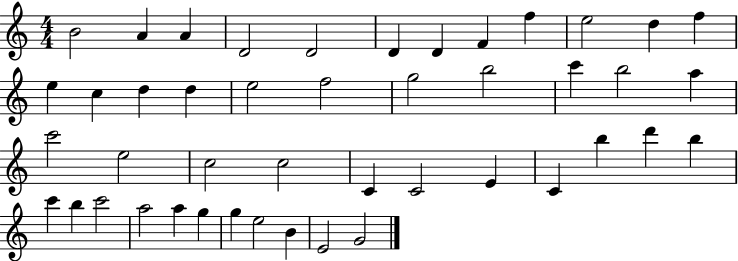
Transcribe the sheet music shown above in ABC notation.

X:1
T:
M:4/4
L:1/8
K:C
B4 A2 A2 | D4 D4 | D2 D2 F2 f2 | e4 d2 f2 |
e2 c2 d2 d2 | e4 f4 | g4 b4 | c'2 b4 a2 |
c'4 e4 | c4 c4 | C2 C4 E2 | C2 b2 d'2 b2 |
c'2 b2 c'4 | a4 a2 g2 | g2 e4 B2 | E4 G4 |]